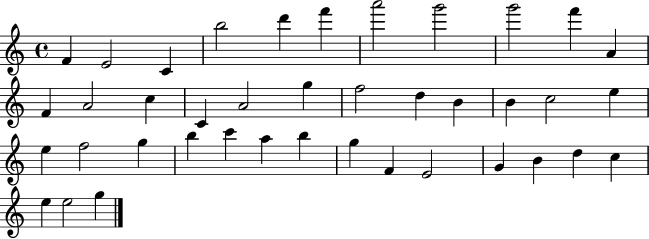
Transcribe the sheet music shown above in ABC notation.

X:1
T:
M:C
L:1/8
K:C
F2 E4 C2 | b4 d'2 f'2 | a'4 g'4 | g'4 f'2 A2 |
F2 A4 c2 | C2 A4 g2 | f4 d2 B2 | B2 c4 e2 |
e2 f4 g2 | b2 c'2 a2 b2 | g2 F2 E4 | G2 B2 d2 c2 |
e2 e4 g2 |]